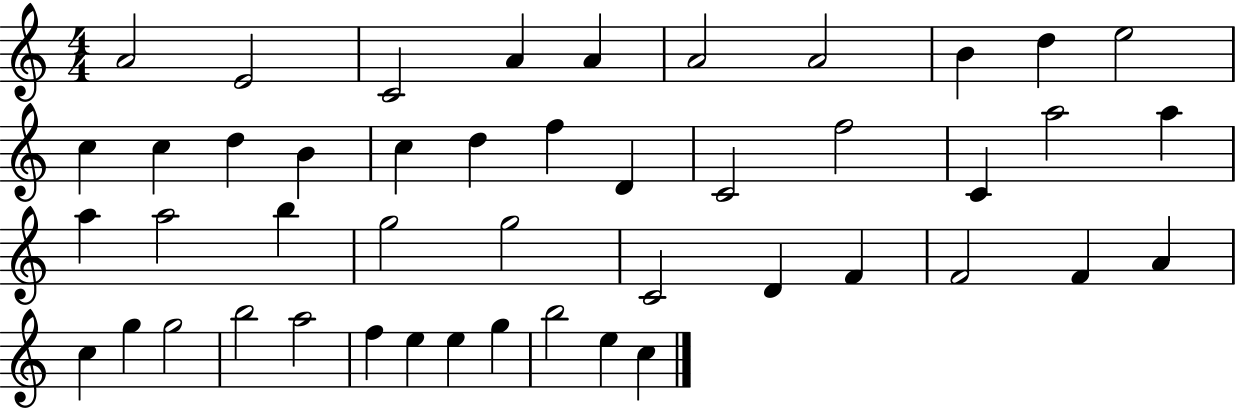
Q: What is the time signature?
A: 4/4